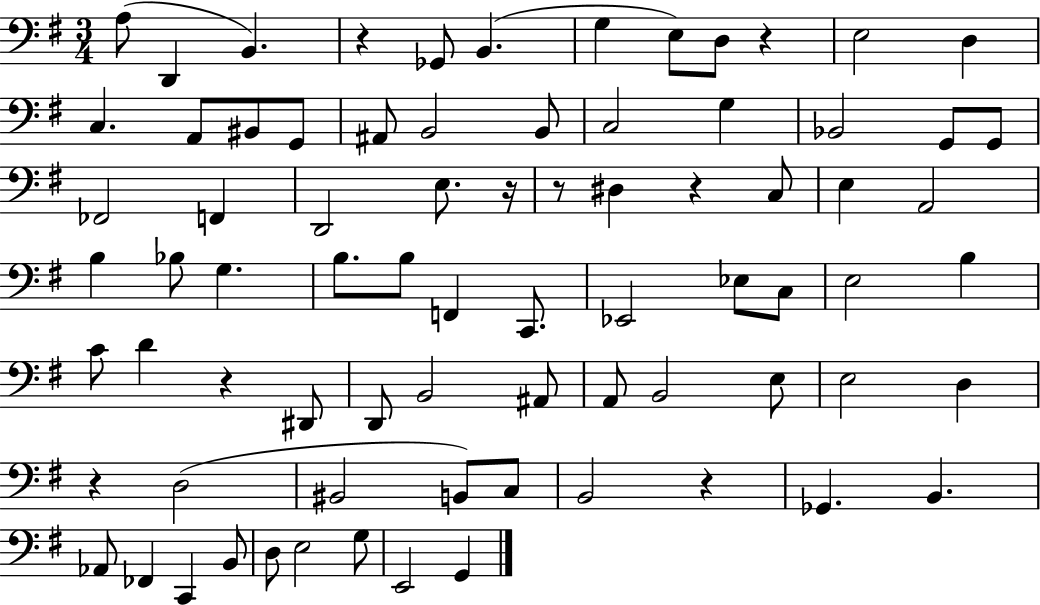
{
  \clef bass
  \numericTimeSignature
  \time 3/4
  \key g \major
  a8( d,4 b,4.) | r4 ges,8 b,4.( | g4 e8) d8 r4 | e2 d4 | \break c4. a,8 bis,8 g,8 | ais,8 b,2 b,8 | c2 g4 | bes,2 g,8 g,8 | \break fes,2 f,4 | d,2 e8. r16 | r8 dis4 r4 c8 | e4 a,2 | \break b4 bes8 g4. | b8. b8 f,4 c,8. | ees,2 ees8 c8 | e2 b4 | \break c'8 d'4 r4 dis,8 | d,8 b,2 ais,8 | a,8 b,2 e8 | e2 d4 | \break r4 d2( | bis,2 b,8) c8 | b,2 r4 | ges,4. b,4. | \break aes,8 fes,4 c,4 b,8 | d8 e2 g8 | e,2 g,4 | \bar "|."
}